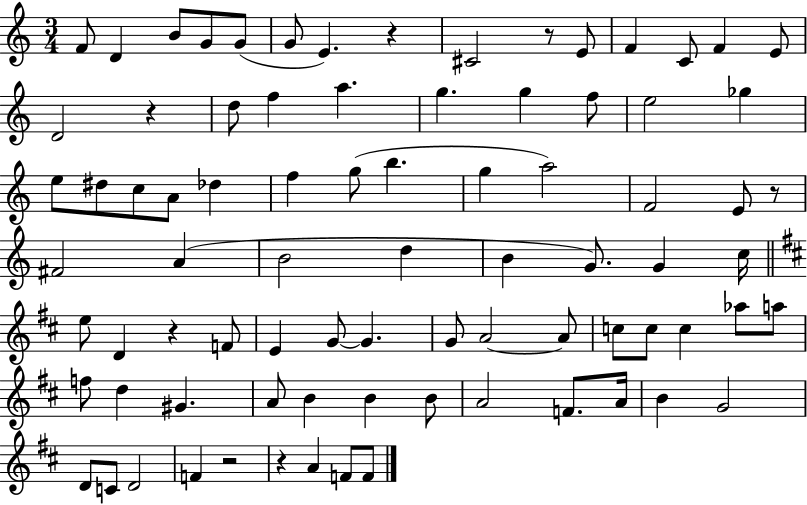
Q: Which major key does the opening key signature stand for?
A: C major